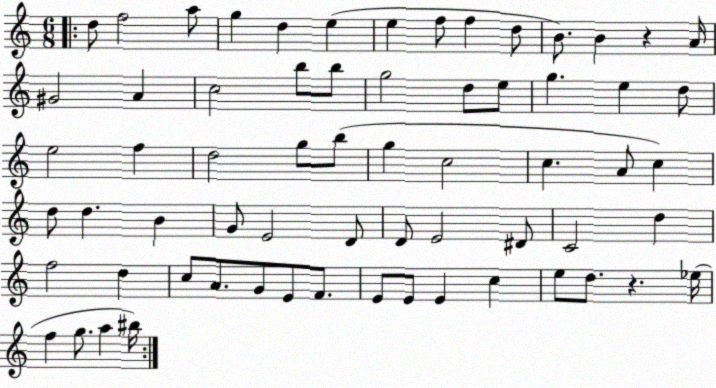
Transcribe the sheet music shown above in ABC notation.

X:1
T:
M:6/8
L:1/8
K:C
|: d f4 a | g2 d2 (e2 | e2 f f2 d | B3/2) B2 z2 A/2 |
^G4 A2 | c4 b b | g4 d e | g3 e2 d |
e4 f2 | d4 g (b | g2 c4 | c3 A c2) |
d d3 B2 | G E4 D | D E4 ^D | C4 d2 |
f4 d2 | c A3/2 G E F3/2 | E E E2 c2 | e d3/2 z3 (_e/2 |
f2 g3/2 a2 ^b/2) :|